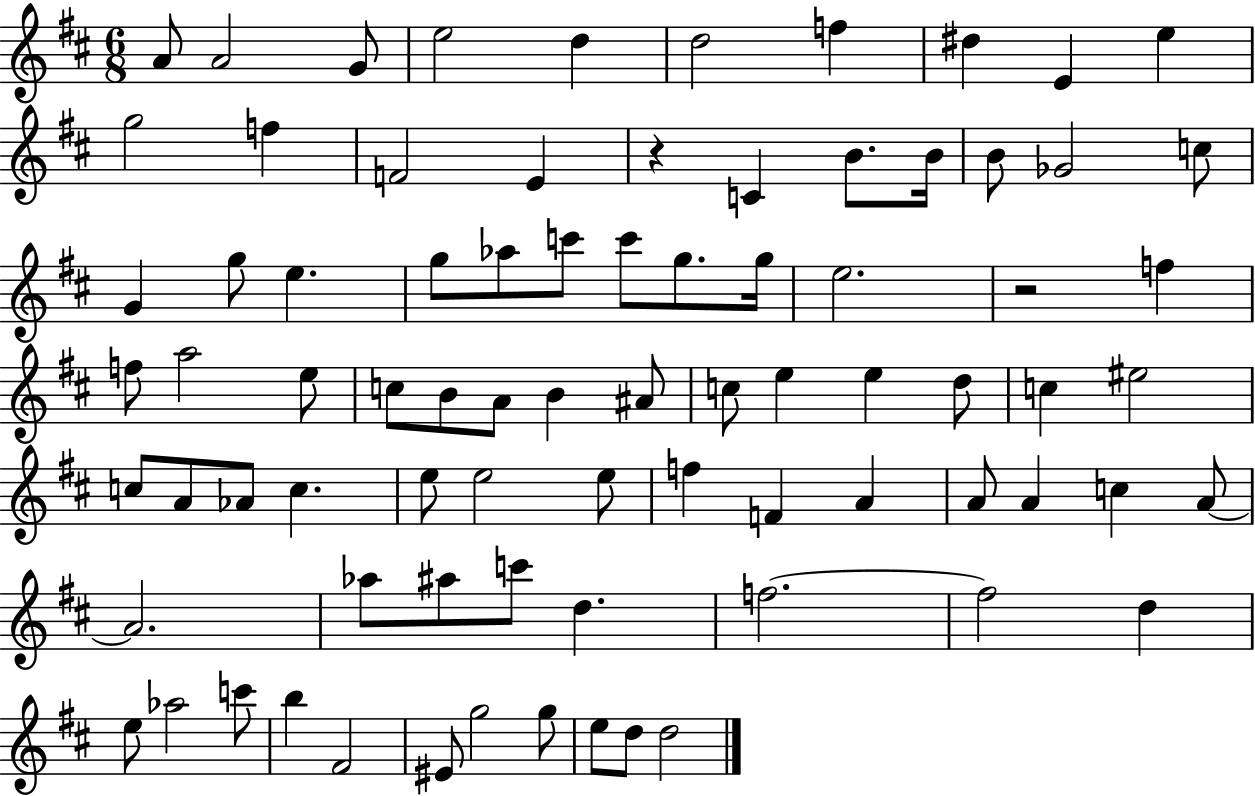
X:1
T:
M:6/8
L:1/8
K:D
A A4 G | e4 d2 | d4 =f2 | ^d2 E2 e2 |
g4 =f2 | =F4 E2 | z2 =C2 B3/2 B/2 | B _G4 =c |
G2 g e3 | g _a =c' =c' g3/2 g/2 | e6 | z4 =f2 |
=f a4 e | =c B A B2 ^A | =c e2 e2 d | =c2 ^e4 |
=c A _A =c3 | e e4 e | =f2 =F2 A2 | A A2 =c2 A- |
A6 | _a ^a =c' d3 | =f6- | =f4 d2 |
e _a4 =c' | b2 F4 | ^E g4 g | e d d4 |]